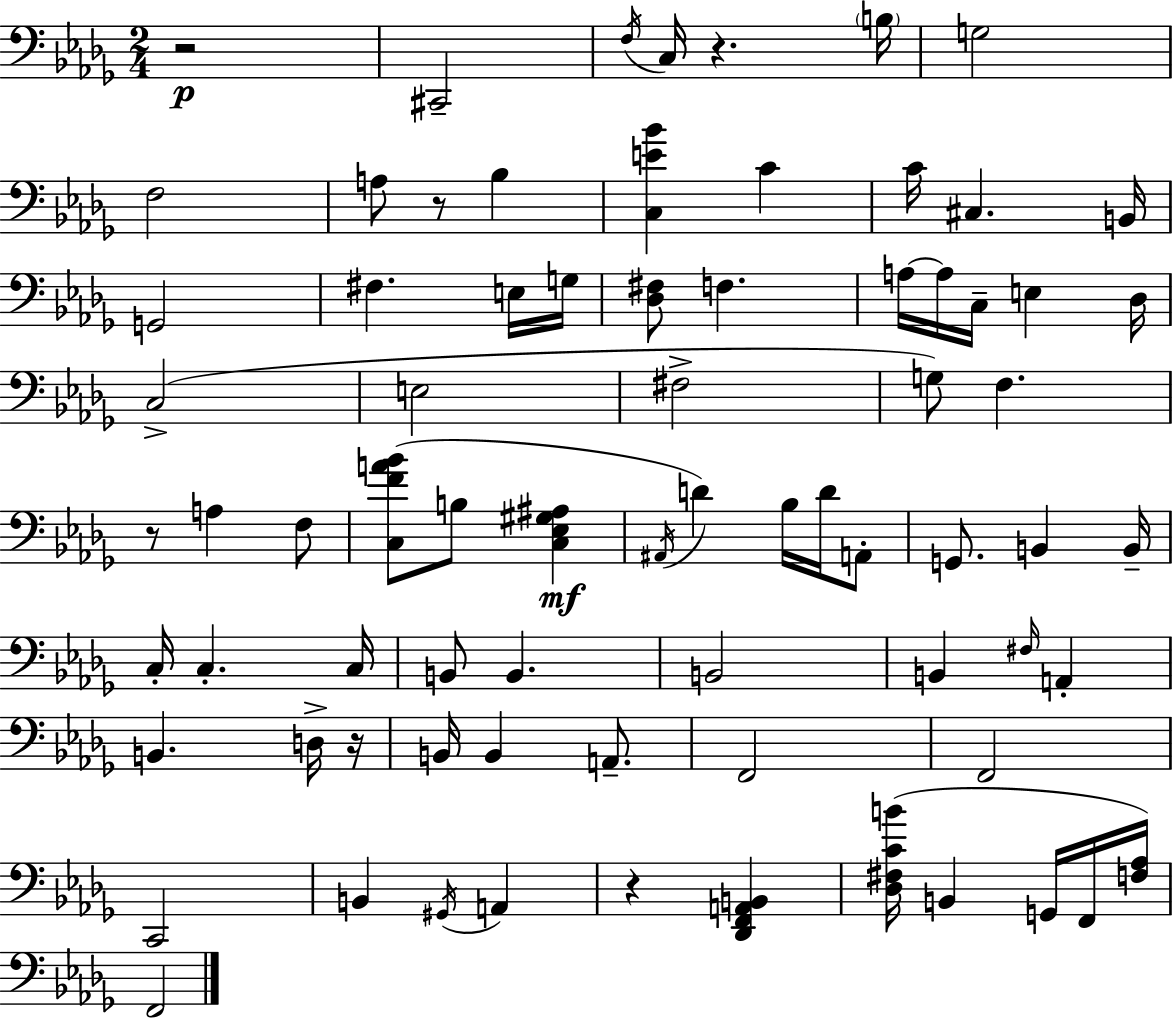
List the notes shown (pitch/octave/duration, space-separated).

R/h C#2/h {F3/s} C3/s R/q. B3/s G3/h F3/h A3/e R/e Bb3/q [C3,E4,Bb4]/q C4/q C4/s C#3/q. B2/s G2/h F#3/q. E3/s G3/s [Db3,F#3]/e F3/q. A3/s A3/s C3/s E3/q Db3/s C3/h E3/h F#3/h G3/e F3/q. R/e A3/q F3/e [C3,F4,A4,Bb4]/e B3/e [C3,Eb3,G#3,A#3]/q {A#2/s} D4/q Bb3/s D4/s A2/e G2/e. B2/q B2/s C3/s C3/q. C3/s B2/e B2/q. B2/h B2/q {F#3/s} A2/q B2/q. D3/s R/s B2/s B2/q A2/e. F2/h F2/h C2/h B2/q {G#2/s} A2/q R/q [Db2,F2,A2,B2]/q [Db3,F#3,C4,B4]/s B2/q G2/s F2/s [F3,Ab3]/s F2/h